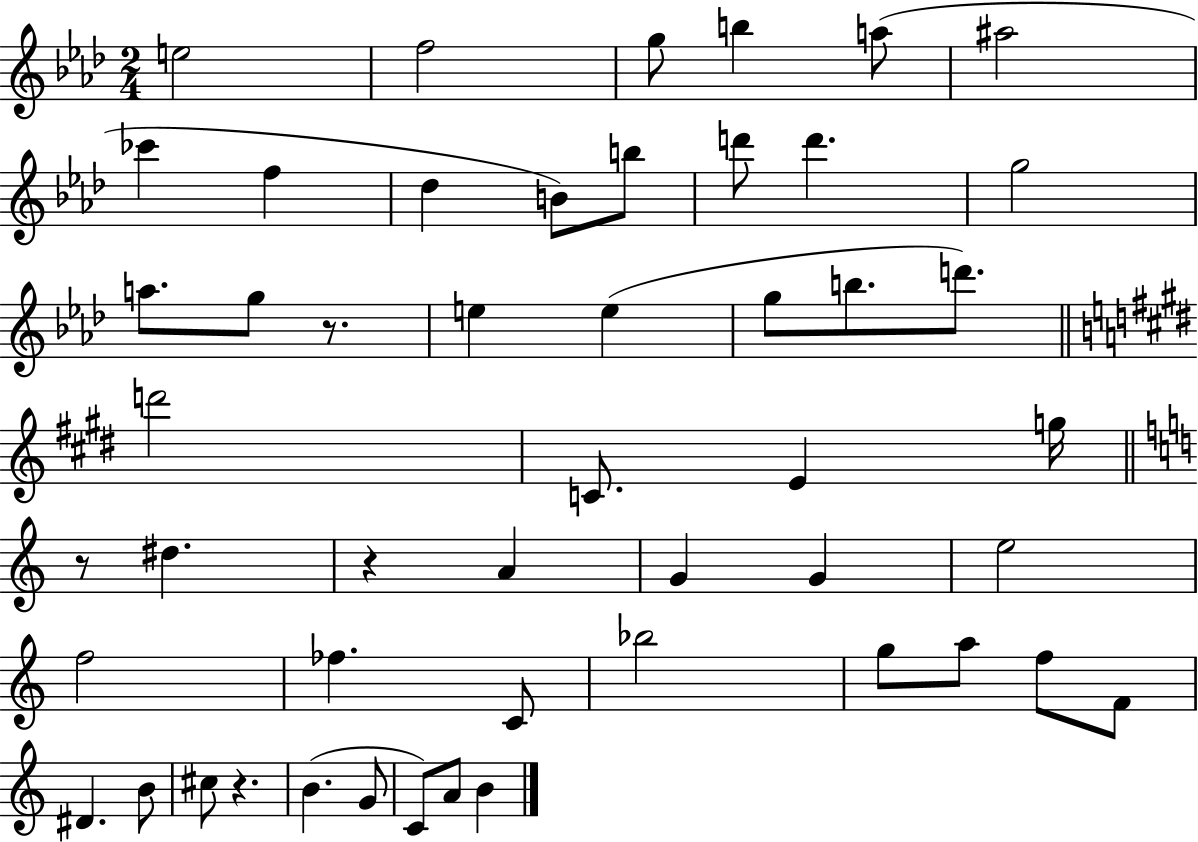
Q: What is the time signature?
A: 2/4